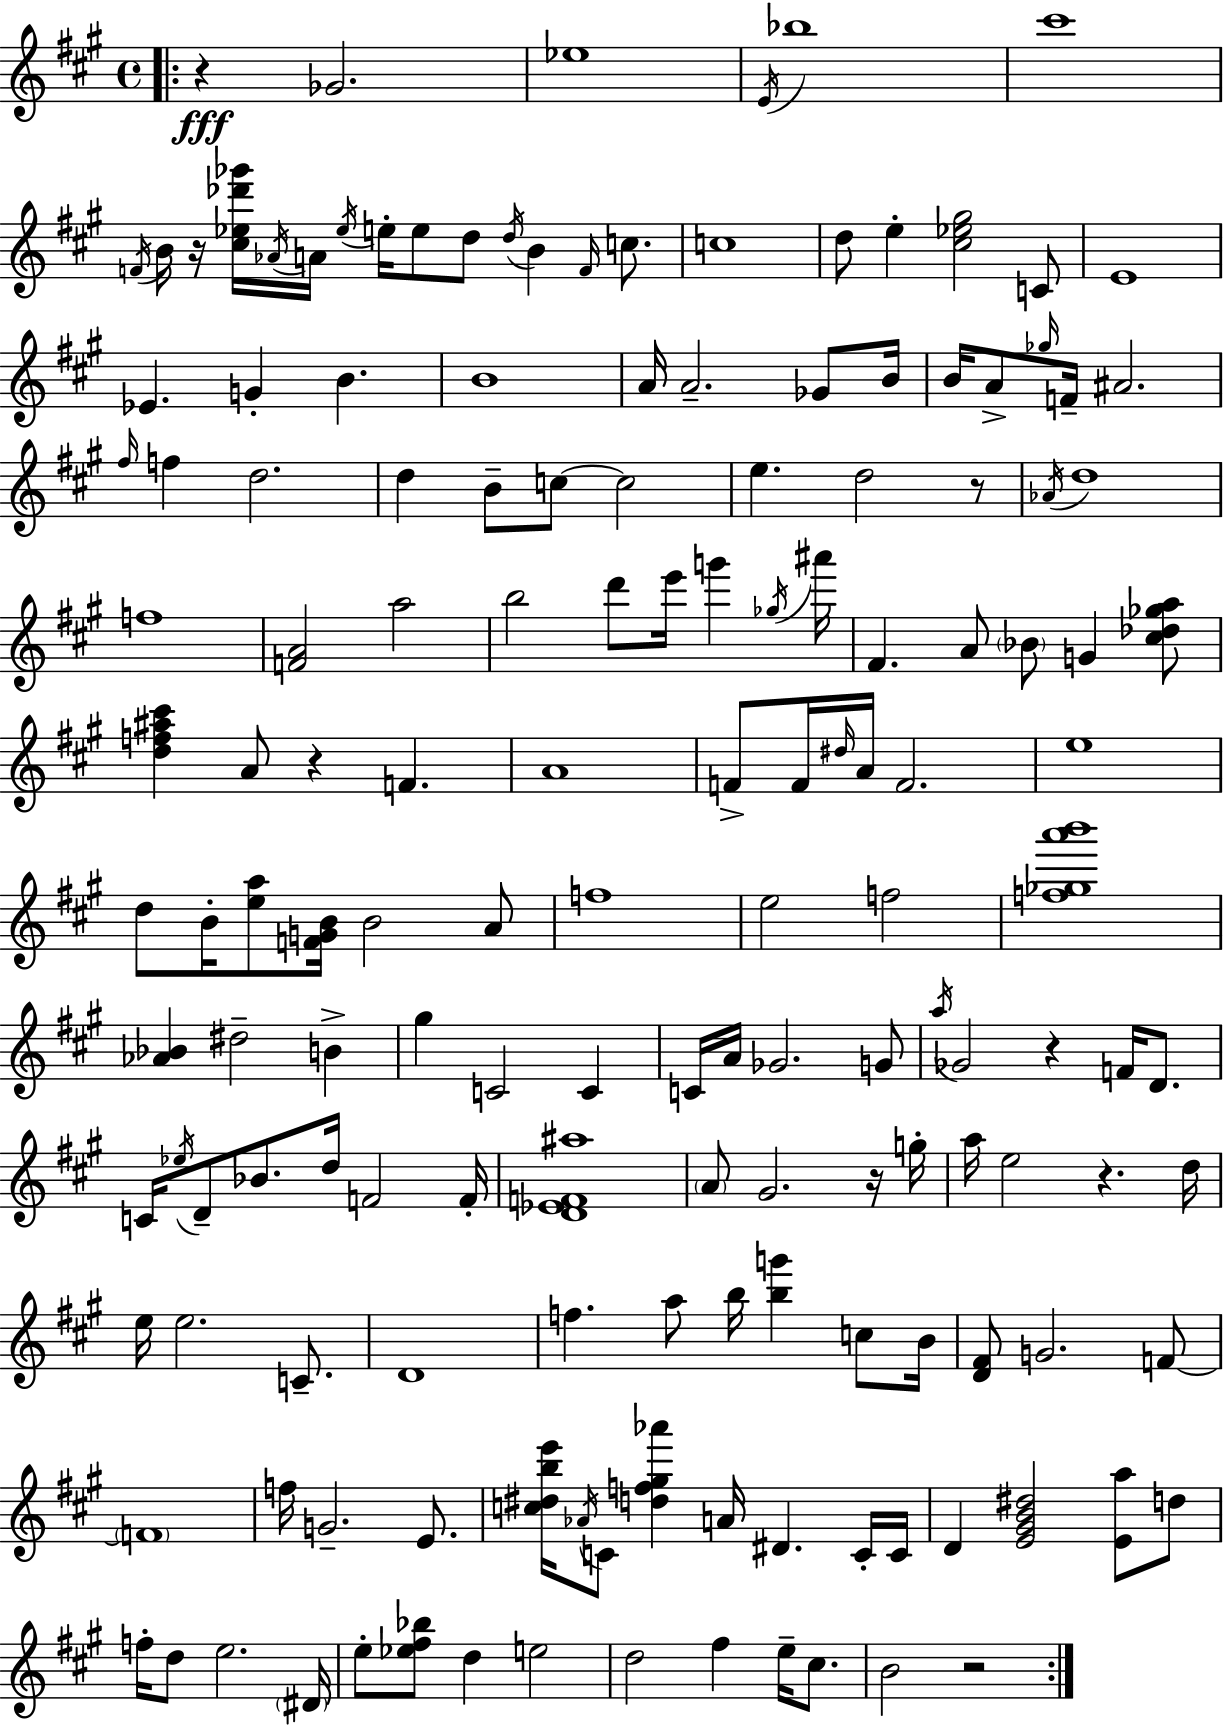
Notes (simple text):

R/q Gb4/h. Eb5/w {E4/s} Bb5/w C#6/w {F4/s} B4/s R/s [C#5,Eb5,Db6,Gb6]/s {Ab4/s} A4/s {Eb5/s} E5/s E5/e D5/e {D5/s} B4/q {F4/s} C5/e. C5/w D5/e E5/q [C#5,Eb5,G#5]/h C4/e E4/w Eb4/q. G4/q B4/q. B4/w A4/s A4/h. Gb4/e B4/s B4/s A4/e {Gb5/s} F4/s A#4/h. {F#5/s} F5/q D5/h. D5/q B4/e C5/e C5/h E5/q. D5/h R/e {Ab4/s} D5/w F5/w [F4,A4]/h A5/h B5/h D6/e E6/s G6/q {Gb5/s} A#6/s F#4/q. A4/e Bb4/e G4/q [C#5,Db5,Gb5,A5]/e [D5,F5,A#5,C#6]/q A4/e R/q F4/q. A4/w F4/e F4/s {D#5/s} A4/s F4/h. E5/w D5/e B4/s [E5,A5]/e [F4,G4,B4]/s B4/h A4/e F5/w E5/h F5/h [F5,Gb5,A6,B6]/w [Ab4,Bb4]/q D#5/h B4/q G#5/q C4/h C4/q C4/s A4/s Gb4/h. G4/e {A5/s} Gb4/h R/q F4/s D4/e. C4/s {Eb5/s} D4/e Bb4/e. D5/s F4/h F4/s [D4,Eb4,F4,A#5]/w A4/e G#4/h. R/s G5/s A5/s E5/h R/q. D5/s E5/s E5/h. C4/e. D4/w F5/q. A5/e B5/s [B5,G6]/q C5/e B4/s [D4,F#4]/e G4/h. F4/e F4/w F5/s G4/h. E4/e. [C5,D#5,B5,E6]/s {Ab4/s} C4/e [D5,F5,G#5,Ab6]/q A4/s D#4/q. C4/s C4/s D4/q [E4,G#4,B4,D#5]/h [E4,A5]/e D5/e F5/s D5/e E5/h. D#4/s E5/e [Eb5,F#5,Bb5]/e D5/q E5/h D5/h F#5/q E5/s C#5/e. B4/h R/h